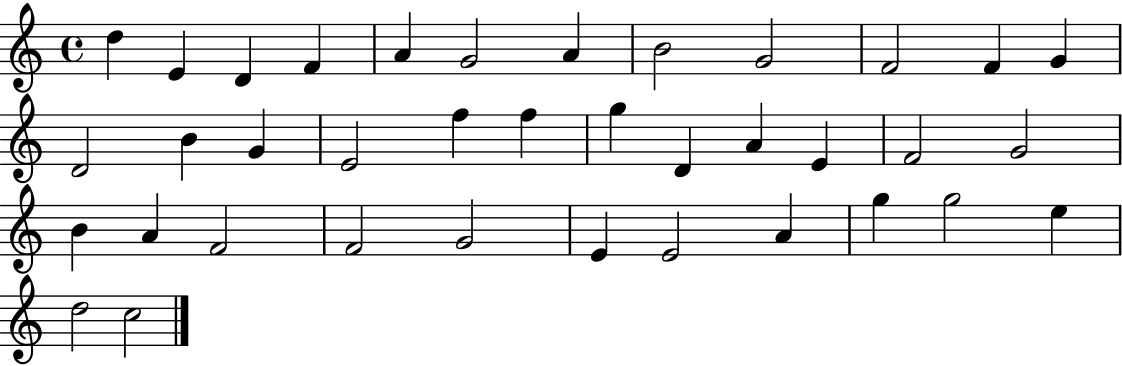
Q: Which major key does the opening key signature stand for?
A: C major